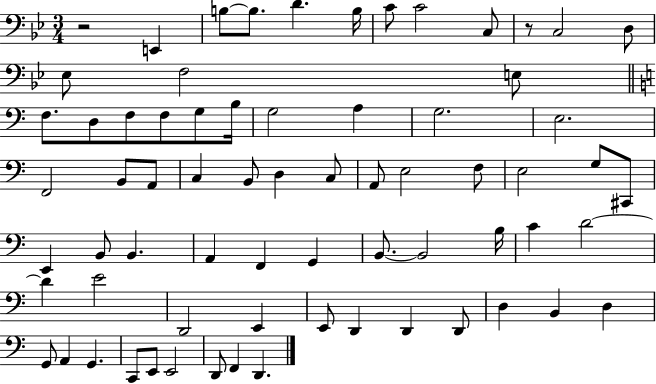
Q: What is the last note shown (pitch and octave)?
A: D2